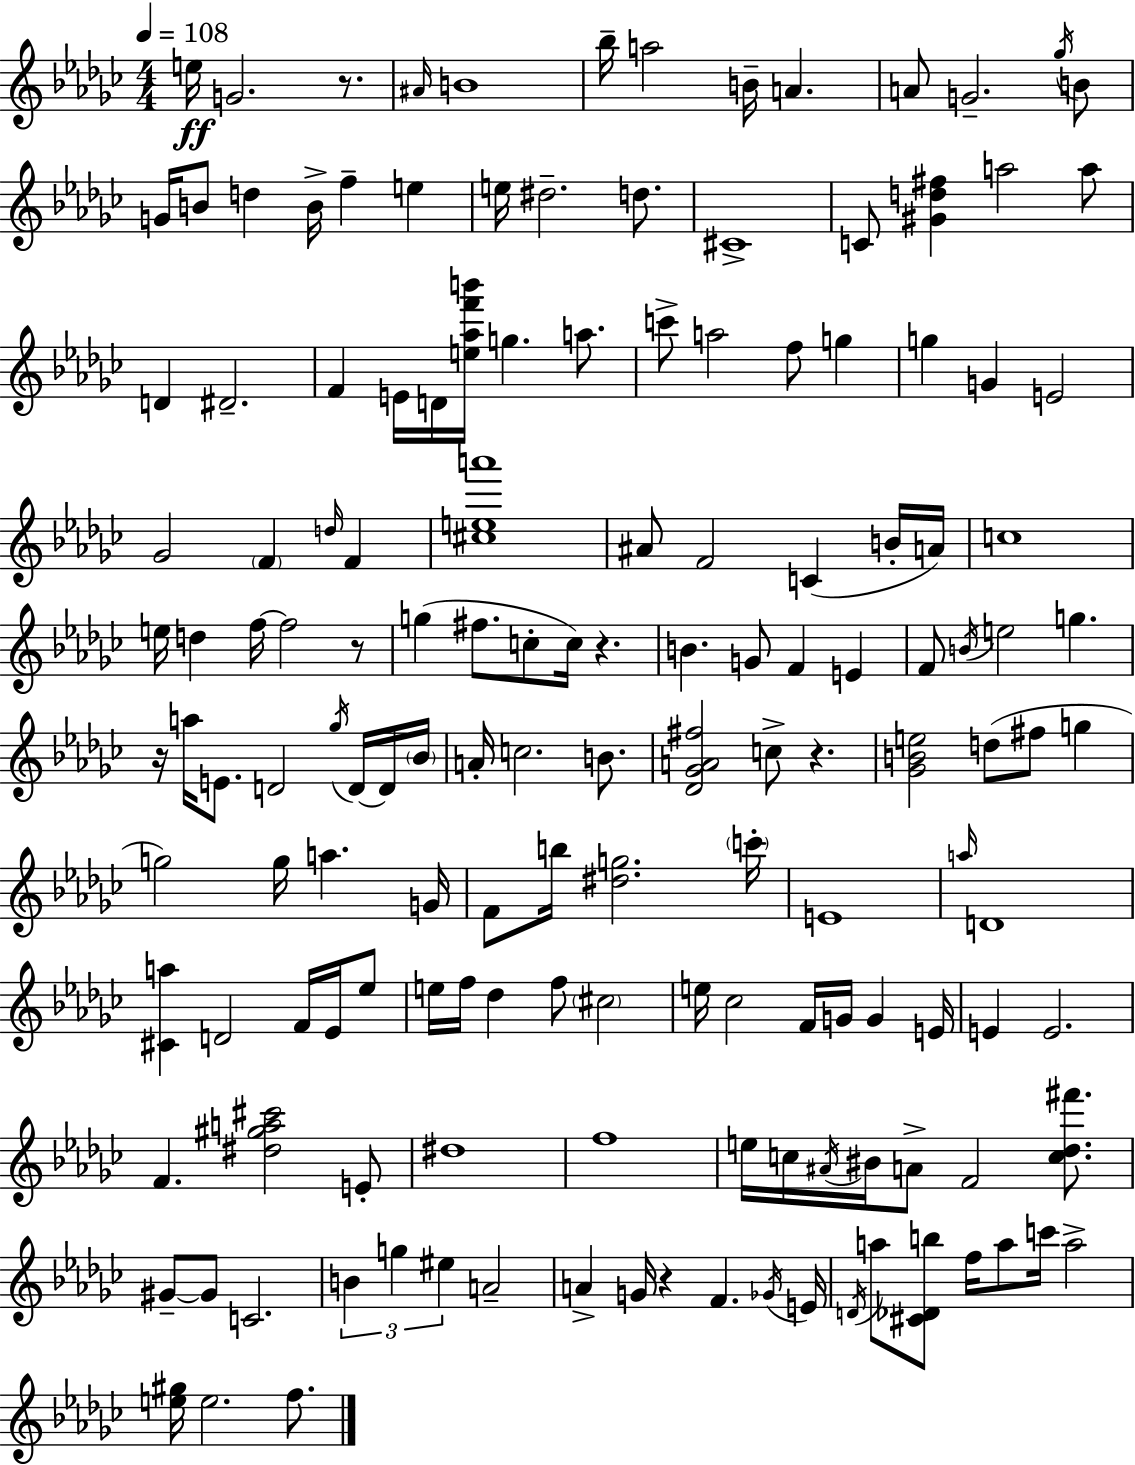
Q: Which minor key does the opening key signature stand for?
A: Eb minor